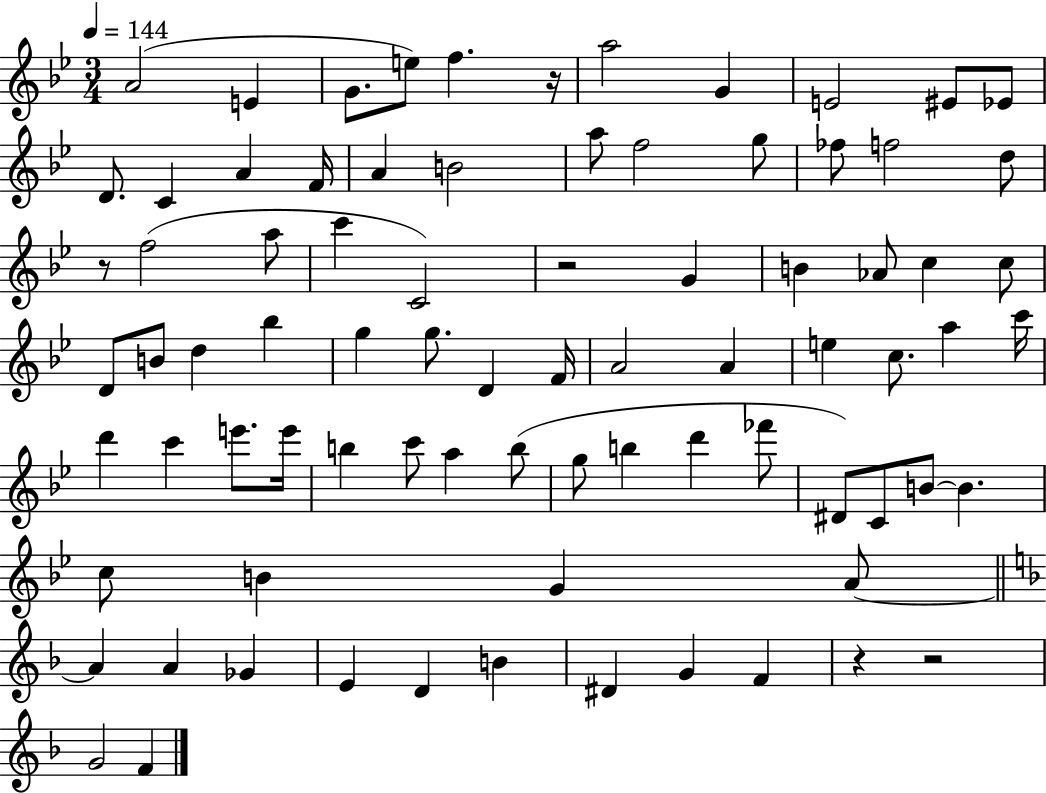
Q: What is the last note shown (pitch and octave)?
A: F4